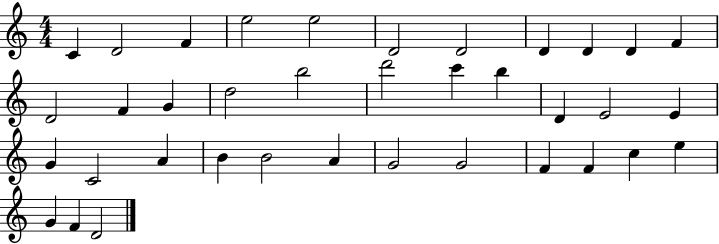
{
  \clef treble
  \numericTimeSignature
  \time 4/4
  \key c \major
  c'4 d'2 f'4 | e''2 e''2 | d'2 d'2 | d'4 d'4 d'4 f'4 | \break d'2 f'4 g'4 | d''2 b''2 | d'''2 c'''4 b''4 | d'4 e'2 e'4 | \break g'4 c'2 a'4 | b'4 b'2 a'4 | g'2 g'2 | f'4 f'4 c''4 e''4 | \break g'4 f'4 d'2 | \bar "|."
}